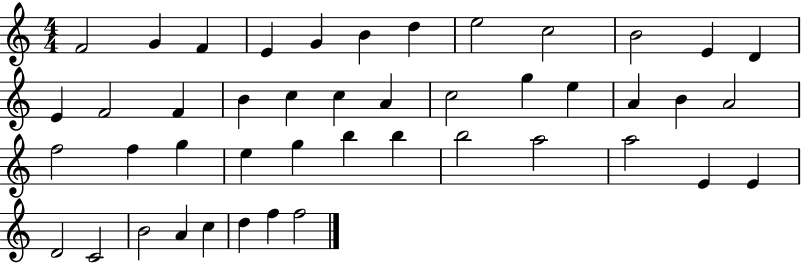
F4/h G4/q F4/q E4/q G4/q B4/q D5/q E5/h C5/h B4/h E4/q D4/q E4/q F4/h F4/q B4/q C5/q C5/q A4/q C5/h G5/q E5/q A4/q B4/q A4/h F5/h F5/q G5/q E5/q G5/q B5/q B5/q B5/h A5/h A5/h E4/q E4/q D4/h C4/h B4/h A4/q C5/q D5/q F5/q F5/h